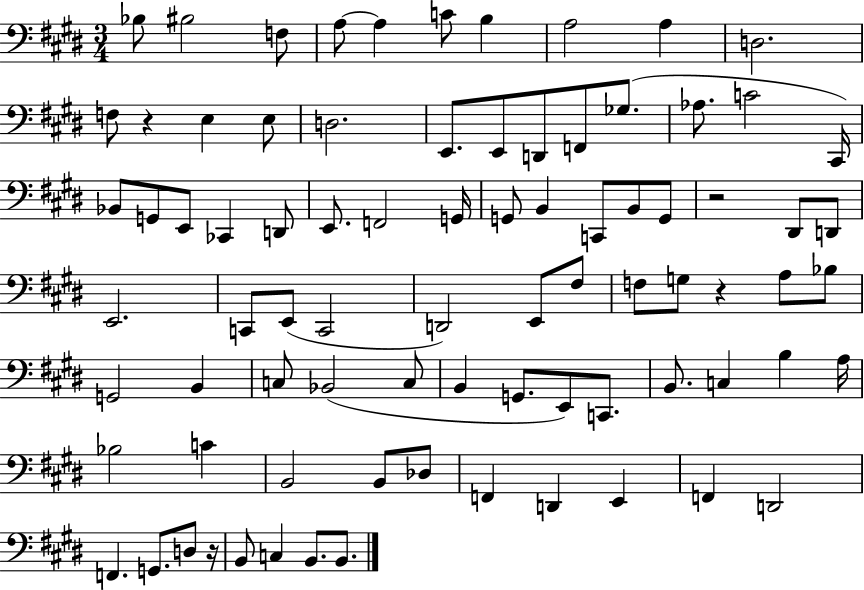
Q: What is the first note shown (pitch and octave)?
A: Bb3